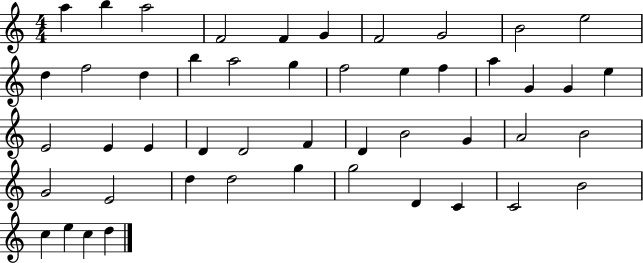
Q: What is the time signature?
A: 4/4